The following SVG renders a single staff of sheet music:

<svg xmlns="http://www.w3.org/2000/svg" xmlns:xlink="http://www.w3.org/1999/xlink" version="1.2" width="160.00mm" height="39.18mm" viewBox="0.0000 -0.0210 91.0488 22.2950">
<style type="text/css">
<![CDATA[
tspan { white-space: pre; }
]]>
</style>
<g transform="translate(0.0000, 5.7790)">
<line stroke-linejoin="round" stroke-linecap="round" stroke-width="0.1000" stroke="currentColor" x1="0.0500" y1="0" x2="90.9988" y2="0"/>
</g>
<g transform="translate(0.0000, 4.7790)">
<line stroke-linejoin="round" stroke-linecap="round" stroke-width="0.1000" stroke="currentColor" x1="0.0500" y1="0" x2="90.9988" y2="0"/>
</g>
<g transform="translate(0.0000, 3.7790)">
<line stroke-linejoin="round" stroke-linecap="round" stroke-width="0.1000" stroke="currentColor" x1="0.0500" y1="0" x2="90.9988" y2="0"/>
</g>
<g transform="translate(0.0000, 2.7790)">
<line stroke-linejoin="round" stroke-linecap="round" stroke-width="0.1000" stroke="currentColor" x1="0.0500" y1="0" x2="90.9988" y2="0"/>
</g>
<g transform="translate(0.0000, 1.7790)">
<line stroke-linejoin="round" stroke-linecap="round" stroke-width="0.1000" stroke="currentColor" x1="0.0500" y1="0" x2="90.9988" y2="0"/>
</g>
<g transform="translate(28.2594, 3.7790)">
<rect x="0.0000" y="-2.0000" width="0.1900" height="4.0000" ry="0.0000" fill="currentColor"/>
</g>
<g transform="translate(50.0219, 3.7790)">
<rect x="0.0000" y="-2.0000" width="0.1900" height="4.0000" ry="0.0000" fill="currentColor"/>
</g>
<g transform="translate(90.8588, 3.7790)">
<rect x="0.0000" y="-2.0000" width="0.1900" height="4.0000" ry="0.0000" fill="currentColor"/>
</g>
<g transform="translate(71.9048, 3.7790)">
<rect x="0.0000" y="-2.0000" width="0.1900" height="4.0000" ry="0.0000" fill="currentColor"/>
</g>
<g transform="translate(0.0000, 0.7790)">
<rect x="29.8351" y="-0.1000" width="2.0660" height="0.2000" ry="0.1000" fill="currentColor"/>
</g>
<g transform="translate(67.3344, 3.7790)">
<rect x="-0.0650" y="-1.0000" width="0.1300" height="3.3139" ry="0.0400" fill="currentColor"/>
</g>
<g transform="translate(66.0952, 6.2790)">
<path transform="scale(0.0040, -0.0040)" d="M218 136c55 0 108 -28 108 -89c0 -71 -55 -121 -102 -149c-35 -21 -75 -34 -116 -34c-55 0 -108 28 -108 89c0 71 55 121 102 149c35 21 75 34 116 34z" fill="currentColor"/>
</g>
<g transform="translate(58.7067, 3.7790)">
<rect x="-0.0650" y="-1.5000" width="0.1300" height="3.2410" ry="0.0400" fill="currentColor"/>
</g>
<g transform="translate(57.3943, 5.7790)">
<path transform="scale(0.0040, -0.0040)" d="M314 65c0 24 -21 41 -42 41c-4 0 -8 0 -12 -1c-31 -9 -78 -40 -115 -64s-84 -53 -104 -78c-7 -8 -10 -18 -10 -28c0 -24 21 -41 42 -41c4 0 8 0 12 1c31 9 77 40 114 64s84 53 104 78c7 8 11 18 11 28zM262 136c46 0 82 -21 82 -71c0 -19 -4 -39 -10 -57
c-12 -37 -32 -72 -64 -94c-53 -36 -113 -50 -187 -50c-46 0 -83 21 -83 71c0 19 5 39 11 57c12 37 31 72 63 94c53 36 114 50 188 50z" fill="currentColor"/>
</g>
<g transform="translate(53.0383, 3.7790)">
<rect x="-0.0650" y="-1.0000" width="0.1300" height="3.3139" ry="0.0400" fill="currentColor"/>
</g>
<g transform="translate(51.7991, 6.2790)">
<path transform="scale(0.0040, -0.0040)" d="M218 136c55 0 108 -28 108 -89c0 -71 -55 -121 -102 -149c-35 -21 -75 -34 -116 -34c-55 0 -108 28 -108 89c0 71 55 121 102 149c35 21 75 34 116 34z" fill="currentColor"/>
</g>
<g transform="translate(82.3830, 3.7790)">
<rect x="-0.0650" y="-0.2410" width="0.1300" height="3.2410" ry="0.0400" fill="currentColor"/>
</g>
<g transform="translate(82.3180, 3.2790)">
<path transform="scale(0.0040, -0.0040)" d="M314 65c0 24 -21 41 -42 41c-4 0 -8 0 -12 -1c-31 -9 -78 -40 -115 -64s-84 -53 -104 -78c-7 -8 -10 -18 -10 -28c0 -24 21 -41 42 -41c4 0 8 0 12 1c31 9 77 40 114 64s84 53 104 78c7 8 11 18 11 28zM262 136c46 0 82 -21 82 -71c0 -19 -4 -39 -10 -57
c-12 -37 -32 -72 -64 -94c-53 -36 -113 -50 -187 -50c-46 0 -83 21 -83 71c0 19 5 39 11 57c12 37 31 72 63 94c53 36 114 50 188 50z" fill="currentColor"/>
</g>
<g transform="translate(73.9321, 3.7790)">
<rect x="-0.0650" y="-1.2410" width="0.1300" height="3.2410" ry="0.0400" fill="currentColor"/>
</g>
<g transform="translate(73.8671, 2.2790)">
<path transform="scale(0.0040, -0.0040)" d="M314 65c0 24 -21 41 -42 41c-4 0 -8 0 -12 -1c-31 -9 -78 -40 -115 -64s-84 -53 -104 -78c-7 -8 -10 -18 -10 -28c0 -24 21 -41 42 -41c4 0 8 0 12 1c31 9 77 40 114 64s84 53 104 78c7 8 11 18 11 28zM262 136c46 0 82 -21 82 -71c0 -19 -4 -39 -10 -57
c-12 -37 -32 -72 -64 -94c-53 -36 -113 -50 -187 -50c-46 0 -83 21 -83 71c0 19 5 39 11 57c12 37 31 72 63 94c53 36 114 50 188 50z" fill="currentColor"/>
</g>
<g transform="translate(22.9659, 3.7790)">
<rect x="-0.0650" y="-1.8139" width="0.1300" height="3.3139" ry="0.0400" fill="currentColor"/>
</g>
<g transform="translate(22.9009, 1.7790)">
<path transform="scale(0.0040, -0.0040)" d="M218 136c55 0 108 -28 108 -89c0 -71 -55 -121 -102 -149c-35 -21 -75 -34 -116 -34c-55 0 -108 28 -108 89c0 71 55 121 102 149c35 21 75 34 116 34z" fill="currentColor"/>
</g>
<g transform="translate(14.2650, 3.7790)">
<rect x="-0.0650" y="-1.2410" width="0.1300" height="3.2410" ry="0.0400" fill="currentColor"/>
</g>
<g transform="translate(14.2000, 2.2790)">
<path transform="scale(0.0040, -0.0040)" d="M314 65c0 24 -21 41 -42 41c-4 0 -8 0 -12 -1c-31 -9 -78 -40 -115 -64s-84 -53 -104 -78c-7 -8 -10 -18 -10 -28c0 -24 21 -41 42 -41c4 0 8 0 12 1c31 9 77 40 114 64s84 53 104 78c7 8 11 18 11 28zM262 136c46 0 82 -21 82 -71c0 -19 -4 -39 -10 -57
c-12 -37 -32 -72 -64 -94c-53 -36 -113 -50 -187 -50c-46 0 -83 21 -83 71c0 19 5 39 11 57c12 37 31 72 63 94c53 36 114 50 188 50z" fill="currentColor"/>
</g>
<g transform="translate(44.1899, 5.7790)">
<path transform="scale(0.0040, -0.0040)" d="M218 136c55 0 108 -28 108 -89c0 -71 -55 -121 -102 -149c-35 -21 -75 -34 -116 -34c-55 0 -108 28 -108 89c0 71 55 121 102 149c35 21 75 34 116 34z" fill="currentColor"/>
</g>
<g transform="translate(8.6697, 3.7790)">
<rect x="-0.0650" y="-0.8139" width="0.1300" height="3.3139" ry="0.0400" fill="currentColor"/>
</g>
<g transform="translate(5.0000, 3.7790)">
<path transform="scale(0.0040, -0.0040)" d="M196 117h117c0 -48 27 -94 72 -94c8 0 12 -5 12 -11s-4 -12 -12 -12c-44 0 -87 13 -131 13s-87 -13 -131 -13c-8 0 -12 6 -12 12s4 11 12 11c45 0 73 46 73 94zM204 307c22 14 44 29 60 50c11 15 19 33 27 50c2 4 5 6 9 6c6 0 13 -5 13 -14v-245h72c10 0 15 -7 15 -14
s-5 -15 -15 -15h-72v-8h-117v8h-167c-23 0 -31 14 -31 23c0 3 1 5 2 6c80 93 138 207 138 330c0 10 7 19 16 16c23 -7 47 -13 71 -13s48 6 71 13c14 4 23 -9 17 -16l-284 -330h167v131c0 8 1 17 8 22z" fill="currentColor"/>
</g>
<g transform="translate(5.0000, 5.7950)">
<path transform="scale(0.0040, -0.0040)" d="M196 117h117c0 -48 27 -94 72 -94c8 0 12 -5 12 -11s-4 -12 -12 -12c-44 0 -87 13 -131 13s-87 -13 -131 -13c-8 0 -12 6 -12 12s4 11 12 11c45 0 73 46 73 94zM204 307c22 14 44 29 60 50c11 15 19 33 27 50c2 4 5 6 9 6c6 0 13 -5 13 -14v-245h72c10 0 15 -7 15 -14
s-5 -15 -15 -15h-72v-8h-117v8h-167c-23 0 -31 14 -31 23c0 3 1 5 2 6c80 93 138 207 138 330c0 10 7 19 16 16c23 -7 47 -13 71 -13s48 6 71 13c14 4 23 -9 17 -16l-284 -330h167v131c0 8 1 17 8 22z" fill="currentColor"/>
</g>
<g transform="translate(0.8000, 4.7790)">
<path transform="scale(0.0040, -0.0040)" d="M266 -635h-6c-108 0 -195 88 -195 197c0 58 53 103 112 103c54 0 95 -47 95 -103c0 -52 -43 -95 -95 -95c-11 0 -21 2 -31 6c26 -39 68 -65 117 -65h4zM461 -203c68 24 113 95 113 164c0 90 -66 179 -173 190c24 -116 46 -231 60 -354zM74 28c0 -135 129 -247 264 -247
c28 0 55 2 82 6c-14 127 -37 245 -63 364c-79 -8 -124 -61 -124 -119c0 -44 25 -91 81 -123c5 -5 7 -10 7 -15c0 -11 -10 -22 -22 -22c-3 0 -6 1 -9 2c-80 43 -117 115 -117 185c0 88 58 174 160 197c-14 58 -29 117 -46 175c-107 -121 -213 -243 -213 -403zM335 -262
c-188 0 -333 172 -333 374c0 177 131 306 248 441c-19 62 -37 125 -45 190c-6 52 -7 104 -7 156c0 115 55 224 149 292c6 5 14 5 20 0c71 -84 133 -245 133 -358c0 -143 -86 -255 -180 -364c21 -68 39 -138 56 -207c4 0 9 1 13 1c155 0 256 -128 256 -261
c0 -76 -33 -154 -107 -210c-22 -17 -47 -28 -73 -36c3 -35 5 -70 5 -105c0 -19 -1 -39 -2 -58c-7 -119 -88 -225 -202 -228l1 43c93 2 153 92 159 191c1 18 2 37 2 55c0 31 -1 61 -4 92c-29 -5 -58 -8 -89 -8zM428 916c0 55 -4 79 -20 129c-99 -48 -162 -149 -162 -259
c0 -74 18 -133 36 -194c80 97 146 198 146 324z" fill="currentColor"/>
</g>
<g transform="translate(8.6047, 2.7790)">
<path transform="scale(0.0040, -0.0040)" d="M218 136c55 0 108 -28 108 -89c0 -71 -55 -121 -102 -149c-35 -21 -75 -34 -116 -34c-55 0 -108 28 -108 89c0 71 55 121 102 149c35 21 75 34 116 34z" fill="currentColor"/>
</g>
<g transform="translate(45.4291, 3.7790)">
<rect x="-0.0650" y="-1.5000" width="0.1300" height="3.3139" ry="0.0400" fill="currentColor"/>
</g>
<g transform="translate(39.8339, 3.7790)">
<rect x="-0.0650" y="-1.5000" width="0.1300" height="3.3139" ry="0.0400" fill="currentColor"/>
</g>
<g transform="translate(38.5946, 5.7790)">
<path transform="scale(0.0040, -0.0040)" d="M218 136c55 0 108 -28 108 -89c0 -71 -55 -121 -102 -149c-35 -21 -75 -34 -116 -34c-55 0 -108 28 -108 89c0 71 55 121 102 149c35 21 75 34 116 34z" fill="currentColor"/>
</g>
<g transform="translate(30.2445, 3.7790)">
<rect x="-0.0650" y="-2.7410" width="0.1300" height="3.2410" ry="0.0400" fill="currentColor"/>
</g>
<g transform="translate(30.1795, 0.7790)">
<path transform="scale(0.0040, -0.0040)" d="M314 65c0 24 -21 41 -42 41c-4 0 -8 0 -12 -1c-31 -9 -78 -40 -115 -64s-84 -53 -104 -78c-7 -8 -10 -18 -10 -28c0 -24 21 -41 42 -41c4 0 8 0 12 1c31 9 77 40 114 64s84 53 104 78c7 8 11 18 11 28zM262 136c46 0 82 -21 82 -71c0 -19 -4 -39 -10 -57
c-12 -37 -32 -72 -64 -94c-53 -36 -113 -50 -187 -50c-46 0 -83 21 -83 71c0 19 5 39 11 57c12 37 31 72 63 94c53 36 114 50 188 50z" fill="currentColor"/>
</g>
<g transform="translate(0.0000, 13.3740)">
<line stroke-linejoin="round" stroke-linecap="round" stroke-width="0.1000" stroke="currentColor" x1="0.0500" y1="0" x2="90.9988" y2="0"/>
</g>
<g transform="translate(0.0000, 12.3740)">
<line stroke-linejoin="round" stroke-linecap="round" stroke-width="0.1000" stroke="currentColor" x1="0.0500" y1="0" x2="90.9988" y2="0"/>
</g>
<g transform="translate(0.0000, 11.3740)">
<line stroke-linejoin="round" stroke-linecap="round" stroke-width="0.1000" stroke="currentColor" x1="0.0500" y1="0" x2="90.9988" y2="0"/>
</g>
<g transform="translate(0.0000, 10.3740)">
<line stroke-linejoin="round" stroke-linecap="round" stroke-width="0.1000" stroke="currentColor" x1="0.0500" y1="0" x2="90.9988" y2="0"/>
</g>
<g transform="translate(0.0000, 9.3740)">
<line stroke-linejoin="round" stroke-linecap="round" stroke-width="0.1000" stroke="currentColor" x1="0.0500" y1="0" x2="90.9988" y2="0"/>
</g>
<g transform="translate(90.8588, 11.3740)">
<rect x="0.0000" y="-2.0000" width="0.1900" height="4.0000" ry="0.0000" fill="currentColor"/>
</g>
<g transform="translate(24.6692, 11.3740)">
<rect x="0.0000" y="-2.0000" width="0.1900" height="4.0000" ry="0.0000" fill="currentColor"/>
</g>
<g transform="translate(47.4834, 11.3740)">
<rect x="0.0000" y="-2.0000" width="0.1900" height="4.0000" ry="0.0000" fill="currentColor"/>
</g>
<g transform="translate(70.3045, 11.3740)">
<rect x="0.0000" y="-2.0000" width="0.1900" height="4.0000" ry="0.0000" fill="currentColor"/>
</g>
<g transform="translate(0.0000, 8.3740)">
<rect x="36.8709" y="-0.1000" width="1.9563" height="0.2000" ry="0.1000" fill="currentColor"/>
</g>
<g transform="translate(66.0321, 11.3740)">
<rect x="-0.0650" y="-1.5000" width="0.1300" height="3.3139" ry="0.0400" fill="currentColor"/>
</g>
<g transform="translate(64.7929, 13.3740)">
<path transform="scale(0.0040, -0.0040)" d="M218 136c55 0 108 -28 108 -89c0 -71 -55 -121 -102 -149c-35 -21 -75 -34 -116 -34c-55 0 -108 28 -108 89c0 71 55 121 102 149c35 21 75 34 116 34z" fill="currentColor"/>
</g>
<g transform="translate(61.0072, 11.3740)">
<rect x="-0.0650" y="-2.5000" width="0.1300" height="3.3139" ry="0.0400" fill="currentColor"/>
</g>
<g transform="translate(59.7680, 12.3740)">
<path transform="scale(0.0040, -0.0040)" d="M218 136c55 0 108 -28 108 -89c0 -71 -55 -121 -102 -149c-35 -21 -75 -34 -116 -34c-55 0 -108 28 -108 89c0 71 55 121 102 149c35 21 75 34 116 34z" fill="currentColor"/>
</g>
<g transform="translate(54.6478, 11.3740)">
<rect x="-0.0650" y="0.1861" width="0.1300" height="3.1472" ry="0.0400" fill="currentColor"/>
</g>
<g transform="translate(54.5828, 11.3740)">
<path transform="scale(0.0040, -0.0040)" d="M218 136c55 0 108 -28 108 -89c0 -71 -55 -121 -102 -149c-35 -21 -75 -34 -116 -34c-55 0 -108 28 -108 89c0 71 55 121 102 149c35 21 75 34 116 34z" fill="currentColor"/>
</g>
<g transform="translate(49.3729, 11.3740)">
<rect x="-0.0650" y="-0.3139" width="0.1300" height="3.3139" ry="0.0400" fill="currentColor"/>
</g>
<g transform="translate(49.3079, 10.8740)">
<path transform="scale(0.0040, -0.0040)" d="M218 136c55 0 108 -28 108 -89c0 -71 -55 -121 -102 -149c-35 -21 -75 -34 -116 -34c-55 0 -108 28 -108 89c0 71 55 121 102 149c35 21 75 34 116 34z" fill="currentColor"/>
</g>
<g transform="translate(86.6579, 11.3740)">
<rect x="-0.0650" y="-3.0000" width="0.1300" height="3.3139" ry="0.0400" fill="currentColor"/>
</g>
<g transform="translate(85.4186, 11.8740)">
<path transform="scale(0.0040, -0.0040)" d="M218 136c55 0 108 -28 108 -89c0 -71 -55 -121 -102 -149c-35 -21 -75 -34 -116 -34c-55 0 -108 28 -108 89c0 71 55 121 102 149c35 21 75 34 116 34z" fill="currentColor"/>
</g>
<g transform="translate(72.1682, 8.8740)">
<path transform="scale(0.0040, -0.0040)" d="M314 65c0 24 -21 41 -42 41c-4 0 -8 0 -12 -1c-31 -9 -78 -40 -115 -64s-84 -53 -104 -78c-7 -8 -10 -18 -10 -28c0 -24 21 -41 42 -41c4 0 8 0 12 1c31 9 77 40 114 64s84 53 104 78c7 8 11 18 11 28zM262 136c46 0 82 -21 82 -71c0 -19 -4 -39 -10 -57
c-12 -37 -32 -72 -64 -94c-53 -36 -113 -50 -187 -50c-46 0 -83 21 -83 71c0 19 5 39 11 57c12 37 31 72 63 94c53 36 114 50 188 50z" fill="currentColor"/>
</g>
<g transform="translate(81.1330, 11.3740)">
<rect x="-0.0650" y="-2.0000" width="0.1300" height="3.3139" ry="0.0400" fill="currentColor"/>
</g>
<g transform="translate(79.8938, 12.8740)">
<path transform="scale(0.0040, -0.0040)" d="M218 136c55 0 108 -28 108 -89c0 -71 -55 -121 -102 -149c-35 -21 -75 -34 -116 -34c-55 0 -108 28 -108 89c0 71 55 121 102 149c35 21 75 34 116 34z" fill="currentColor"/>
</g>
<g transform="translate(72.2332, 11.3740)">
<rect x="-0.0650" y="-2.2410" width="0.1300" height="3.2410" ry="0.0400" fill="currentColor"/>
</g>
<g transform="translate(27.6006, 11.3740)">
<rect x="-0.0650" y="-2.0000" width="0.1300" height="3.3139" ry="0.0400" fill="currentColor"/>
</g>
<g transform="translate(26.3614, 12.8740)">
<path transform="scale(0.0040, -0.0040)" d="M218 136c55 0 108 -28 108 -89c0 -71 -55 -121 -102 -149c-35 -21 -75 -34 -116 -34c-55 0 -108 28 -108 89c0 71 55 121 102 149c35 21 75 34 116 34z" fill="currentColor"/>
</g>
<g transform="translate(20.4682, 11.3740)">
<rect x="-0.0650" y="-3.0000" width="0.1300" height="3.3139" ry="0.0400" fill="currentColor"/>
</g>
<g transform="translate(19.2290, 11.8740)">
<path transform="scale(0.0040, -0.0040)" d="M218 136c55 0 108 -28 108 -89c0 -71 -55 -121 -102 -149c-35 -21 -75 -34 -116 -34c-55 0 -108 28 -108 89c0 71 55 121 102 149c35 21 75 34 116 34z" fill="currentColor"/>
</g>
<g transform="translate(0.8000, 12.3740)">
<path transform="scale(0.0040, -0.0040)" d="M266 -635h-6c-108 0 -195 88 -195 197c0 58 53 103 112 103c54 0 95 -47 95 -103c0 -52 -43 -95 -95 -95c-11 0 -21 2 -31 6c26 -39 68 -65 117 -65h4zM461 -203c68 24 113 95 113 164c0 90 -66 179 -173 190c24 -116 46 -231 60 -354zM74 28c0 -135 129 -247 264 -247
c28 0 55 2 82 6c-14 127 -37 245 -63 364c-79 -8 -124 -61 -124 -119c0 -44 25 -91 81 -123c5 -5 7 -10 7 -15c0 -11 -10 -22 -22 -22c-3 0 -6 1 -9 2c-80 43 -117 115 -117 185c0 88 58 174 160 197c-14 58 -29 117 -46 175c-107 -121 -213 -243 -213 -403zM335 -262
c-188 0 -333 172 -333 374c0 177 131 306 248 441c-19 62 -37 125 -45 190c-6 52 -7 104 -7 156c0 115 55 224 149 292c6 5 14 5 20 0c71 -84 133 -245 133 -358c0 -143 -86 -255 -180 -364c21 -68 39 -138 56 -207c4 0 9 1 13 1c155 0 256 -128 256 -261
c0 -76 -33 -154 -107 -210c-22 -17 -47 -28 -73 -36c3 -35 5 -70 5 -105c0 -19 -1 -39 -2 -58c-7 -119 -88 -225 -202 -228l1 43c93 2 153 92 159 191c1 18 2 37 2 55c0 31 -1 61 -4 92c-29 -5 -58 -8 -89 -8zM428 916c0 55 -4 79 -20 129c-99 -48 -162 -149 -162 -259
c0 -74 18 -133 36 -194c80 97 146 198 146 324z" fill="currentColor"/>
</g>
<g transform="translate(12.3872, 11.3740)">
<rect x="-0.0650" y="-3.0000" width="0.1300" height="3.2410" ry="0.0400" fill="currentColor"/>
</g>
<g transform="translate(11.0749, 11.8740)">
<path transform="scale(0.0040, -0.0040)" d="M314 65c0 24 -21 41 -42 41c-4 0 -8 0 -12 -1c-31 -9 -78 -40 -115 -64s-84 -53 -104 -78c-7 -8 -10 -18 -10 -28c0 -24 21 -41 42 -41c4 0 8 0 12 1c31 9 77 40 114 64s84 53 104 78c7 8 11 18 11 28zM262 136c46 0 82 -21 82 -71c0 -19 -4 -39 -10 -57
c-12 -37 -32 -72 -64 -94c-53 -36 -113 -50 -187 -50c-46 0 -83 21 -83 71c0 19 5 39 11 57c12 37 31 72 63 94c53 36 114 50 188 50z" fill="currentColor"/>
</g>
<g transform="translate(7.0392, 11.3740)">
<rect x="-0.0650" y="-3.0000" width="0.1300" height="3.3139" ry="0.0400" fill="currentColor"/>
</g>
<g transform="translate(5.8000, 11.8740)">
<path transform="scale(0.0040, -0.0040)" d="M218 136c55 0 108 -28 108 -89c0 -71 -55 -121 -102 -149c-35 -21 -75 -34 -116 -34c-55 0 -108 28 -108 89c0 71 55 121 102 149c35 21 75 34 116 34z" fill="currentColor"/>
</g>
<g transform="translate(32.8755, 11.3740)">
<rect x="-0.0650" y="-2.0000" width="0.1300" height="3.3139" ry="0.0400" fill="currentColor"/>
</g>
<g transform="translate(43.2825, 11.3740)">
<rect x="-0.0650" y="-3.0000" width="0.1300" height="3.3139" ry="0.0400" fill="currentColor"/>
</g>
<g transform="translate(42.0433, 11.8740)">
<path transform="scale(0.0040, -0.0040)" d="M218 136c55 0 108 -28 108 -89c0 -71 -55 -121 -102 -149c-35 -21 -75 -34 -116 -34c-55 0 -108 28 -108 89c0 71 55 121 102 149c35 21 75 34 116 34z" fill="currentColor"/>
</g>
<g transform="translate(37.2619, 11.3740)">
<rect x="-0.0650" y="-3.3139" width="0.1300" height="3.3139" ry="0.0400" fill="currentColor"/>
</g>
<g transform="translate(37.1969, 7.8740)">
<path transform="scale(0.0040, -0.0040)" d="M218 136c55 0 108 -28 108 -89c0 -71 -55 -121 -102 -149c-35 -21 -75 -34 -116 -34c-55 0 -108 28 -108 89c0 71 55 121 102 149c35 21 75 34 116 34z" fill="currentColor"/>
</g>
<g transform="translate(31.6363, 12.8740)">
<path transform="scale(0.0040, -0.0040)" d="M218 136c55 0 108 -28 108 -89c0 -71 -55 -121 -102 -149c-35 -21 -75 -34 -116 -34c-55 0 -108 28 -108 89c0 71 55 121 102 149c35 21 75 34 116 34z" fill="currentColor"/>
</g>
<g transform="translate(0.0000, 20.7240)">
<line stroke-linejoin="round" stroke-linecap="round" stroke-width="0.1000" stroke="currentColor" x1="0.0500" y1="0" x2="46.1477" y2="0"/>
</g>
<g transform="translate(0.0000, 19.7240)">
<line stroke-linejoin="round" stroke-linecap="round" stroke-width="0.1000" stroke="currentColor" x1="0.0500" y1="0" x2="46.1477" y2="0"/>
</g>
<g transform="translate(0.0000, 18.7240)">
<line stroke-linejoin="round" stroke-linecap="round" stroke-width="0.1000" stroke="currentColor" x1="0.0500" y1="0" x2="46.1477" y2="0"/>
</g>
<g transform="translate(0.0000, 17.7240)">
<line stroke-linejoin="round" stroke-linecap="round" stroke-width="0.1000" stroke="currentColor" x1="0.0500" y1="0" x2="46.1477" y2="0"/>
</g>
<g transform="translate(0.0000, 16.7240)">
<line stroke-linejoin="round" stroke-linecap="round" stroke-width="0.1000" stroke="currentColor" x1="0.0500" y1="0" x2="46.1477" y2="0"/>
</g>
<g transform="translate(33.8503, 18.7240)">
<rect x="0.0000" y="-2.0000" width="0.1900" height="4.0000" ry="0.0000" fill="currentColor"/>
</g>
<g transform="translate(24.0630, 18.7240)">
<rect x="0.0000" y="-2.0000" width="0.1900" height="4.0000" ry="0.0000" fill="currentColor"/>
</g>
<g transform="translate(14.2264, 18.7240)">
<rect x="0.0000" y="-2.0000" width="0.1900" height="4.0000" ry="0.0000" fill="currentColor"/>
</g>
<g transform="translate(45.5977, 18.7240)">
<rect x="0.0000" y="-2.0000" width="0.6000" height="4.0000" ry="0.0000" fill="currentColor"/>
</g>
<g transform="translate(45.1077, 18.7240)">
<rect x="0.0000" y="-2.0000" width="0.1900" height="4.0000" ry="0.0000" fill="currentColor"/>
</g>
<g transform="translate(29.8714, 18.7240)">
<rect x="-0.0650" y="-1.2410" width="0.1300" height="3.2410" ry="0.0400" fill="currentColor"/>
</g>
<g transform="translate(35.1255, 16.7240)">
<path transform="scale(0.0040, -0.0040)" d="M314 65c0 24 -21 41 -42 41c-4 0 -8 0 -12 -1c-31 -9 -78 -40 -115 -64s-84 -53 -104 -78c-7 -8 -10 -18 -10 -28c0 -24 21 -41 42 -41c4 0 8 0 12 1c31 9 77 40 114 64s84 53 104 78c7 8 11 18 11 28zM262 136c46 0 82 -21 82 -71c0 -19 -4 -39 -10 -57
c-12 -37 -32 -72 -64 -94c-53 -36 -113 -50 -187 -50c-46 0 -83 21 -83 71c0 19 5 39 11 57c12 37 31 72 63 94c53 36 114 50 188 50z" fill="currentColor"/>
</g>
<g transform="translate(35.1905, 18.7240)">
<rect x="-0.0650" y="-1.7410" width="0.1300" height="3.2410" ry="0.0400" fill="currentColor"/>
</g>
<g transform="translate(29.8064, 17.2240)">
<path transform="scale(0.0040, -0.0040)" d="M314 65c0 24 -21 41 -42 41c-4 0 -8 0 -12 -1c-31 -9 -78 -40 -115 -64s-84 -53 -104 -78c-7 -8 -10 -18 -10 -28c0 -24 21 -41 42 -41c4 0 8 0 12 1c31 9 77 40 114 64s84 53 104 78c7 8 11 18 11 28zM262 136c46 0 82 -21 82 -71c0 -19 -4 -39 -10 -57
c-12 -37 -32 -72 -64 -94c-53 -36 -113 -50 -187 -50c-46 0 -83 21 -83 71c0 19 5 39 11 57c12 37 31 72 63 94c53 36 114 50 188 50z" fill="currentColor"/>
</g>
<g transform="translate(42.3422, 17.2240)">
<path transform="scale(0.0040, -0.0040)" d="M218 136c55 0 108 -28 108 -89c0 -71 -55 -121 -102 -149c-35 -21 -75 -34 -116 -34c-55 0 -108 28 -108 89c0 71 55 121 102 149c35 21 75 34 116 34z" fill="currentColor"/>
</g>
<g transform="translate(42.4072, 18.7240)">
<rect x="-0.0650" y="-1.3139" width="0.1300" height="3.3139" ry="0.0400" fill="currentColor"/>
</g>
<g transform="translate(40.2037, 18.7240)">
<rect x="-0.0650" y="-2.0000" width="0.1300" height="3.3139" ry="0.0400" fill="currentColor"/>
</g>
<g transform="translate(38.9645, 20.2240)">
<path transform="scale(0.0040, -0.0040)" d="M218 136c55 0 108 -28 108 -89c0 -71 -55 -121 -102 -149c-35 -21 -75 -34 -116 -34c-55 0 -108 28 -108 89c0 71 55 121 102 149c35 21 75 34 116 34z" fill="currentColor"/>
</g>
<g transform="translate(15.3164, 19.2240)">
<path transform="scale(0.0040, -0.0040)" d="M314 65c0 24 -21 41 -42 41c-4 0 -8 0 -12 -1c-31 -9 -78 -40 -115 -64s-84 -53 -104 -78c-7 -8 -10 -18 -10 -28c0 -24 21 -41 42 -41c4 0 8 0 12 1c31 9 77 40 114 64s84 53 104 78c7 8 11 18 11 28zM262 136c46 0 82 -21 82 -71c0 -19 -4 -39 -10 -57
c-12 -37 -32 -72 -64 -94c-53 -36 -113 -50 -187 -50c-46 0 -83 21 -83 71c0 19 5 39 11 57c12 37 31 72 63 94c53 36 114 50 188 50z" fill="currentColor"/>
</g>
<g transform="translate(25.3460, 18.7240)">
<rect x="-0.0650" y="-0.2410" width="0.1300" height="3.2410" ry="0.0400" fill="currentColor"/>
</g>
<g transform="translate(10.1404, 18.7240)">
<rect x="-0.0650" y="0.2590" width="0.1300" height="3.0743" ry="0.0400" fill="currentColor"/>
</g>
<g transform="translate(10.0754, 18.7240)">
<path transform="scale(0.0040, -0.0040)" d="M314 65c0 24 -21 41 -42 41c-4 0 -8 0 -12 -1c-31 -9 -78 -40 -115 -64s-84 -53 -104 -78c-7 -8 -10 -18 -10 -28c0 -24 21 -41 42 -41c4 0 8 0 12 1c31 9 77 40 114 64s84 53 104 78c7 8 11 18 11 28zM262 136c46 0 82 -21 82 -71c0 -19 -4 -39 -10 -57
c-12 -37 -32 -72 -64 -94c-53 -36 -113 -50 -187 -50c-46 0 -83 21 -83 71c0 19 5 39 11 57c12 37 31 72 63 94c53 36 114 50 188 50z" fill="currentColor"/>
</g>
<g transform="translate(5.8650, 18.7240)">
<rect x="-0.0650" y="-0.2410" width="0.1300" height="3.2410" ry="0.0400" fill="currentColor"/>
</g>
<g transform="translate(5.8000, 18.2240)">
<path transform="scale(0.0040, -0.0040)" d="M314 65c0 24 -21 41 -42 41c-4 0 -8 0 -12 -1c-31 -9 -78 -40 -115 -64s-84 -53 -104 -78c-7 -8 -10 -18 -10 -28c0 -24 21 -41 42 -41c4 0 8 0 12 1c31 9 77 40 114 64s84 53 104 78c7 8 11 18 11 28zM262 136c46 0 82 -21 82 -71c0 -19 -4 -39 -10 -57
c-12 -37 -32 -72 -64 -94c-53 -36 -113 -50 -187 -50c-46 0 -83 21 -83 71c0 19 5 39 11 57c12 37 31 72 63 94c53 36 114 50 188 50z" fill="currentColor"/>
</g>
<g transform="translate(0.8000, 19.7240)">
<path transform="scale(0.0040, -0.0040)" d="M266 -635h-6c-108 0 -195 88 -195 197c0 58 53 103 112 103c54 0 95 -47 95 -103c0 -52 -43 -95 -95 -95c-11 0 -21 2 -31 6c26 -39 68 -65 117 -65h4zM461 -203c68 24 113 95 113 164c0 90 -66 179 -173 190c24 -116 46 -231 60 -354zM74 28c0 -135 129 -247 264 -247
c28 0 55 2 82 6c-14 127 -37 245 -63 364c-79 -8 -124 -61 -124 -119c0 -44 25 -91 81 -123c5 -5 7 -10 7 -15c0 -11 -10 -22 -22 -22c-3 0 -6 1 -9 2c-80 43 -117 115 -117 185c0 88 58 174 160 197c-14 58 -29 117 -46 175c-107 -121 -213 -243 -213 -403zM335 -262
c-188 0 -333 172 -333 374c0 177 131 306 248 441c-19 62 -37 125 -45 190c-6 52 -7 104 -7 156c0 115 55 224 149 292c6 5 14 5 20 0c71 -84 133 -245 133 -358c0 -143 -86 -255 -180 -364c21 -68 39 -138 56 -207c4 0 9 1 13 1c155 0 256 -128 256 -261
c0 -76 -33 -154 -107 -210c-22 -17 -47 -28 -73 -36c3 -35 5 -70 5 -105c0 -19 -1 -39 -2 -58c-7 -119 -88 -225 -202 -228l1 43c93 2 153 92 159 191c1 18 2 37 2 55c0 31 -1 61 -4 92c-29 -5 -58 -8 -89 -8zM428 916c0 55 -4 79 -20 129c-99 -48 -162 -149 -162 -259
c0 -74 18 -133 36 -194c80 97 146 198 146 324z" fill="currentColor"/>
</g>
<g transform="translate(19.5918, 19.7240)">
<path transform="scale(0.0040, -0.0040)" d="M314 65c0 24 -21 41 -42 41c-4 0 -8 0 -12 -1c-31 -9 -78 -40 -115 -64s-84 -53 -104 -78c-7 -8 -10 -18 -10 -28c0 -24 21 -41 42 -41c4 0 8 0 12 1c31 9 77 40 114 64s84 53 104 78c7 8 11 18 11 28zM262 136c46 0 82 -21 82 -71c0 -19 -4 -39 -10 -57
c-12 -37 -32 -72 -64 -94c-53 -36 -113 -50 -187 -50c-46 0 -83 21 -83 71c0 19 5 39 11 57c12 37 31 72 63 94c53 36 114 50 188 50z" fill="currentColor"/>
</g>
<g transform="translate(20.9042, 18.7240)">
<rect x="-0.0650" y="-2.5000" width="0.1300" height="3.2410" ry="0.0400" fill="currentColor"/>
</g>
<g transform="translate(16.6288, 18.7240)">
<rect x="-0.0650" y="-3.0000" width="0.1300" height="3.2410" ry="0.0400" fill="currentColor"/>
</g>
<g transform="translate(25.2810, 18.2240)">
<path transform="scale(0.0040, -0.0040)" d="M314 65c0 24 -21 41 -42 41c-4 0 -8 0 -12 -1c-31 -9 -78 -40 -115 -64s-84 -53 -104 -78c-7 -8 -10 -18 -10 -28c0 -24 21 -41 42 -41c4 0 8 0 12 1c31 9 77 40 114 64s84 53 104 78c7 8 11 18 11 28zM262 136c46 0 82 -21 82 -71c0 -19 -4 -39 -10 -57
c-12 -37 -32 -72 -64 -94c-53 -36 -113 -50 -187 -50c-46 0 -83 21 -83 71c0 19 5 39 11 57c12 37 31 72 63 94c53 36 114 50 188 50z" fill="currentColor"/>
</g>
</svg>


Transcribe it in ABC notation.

X:1
T:
M:4/4
L:1/8
K:C
d2 e4 f2 | a4 E2 E2 | D2 E4 D2 | e4 c4 |
A2 A4 A2 | F2 F2 b2 A2 | c2 B2 G2 E2 | g4 F2 A2 |
c4 B4 | A4 G4 | c4 e4 | f4 F2 e2 |]